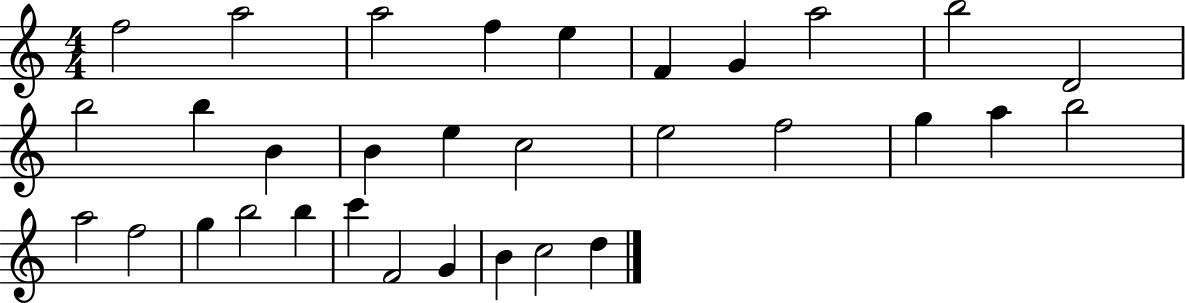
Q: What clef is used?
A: treble